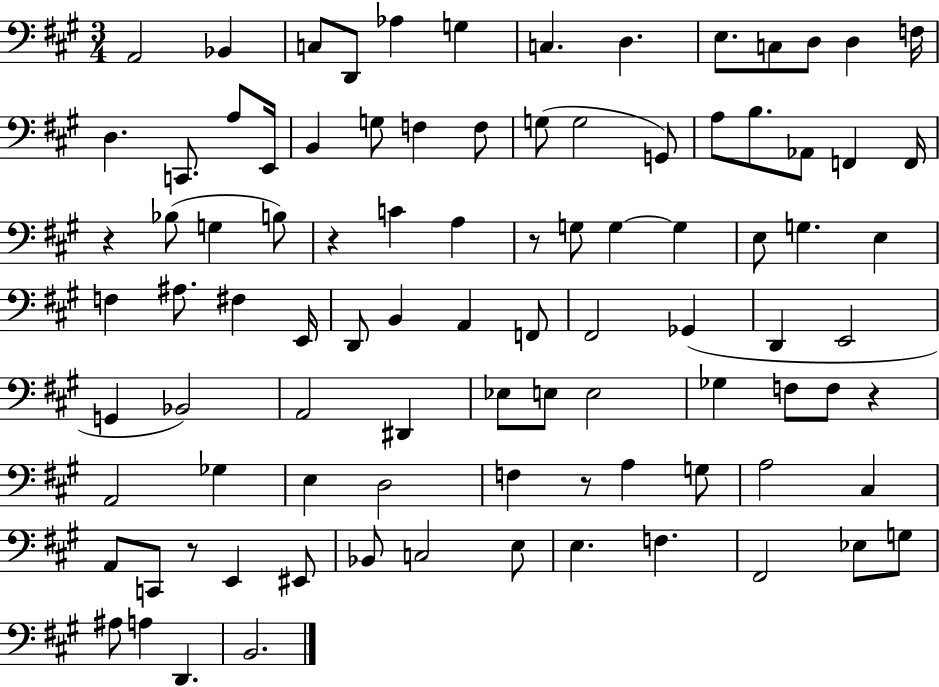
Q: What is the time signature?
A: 3/4